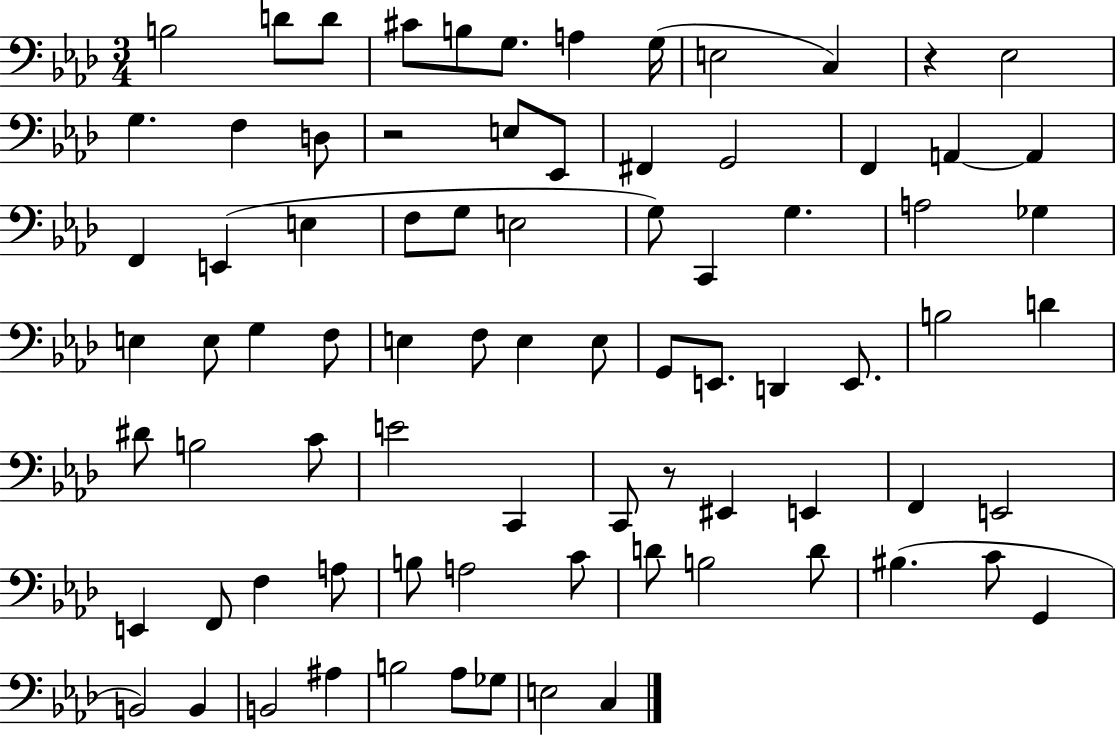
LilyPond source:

{
  \clef bass
  \numericTimeSignature
  \time 3/4
  \key aes \major
  b2 d'8 d'8 | cis'8 b8 g8. a4 g16( | e2 c4) | r4 ees2 | \break g4. f4 d8 | r2 e8 ees,8 | fis,4 g,2 | f,4 a,4~ a,4 | \break f,4 e,4( e4 | f8 g8 e2 | g8) c,4 g4. | a2 ges4 | \break e4 e8 g4 f8 | e4 f8 e4 e8 | g,8 e,8. d,4 e,8. | b2 d'4 | \break dis'8 b2 c'8 | e'2 c,4 | c,8 r8 eis,4 e,4 | f,4 e,2 | \break e,4 f,8 f4 a8 | b8 a2 c'8 | d'8 b2 d'8 | bis4.( c'8 g,4 | \break b,2) b,4 | b,2 ais4 | b2 aes8 ges8 | e2 c4 | \break \bar "|."
}